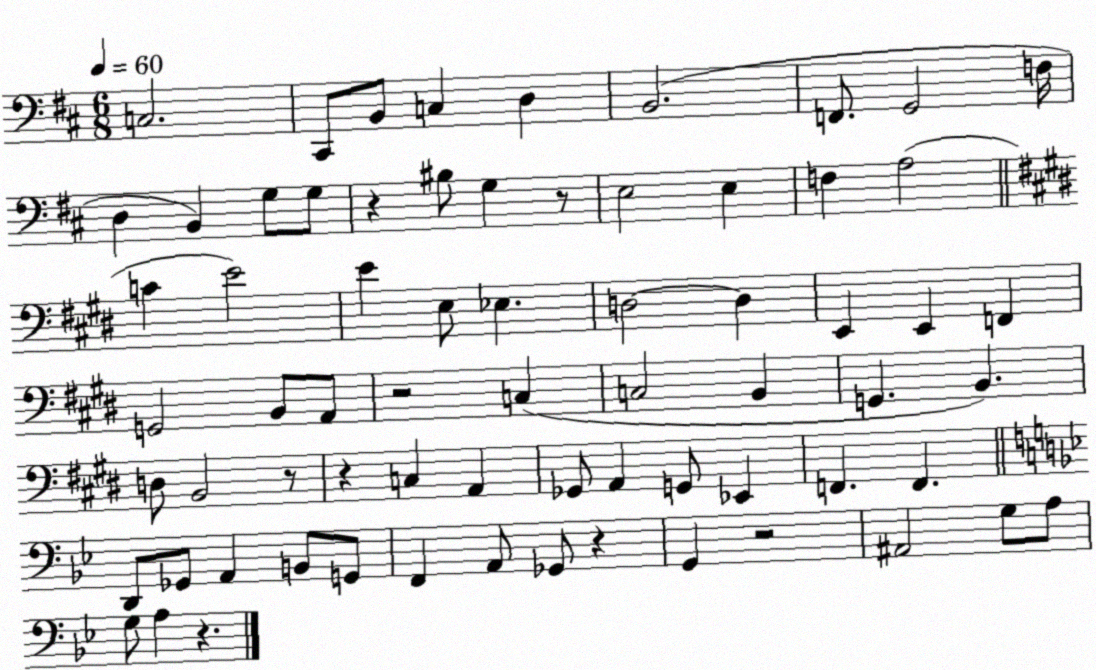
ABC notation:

X:1
T:
M:6/8
L:1/8
Q:1/4=60
K:D clef=bass
=C,6 | C,, B,, =C,2 D,2 | (B,,6 | =F,,3/2 G,,4 =F,/2 |
D,2 B,,2) G, G, | z2 ^B, G,2 z | E,4 E,2 | =F,2 (A,4 ||
K:E clef=bass
=C2 E4) | E2 E, _E,3 | =D,4- =D,2 | E,,2 E,,2 =F,,2 |
=G,,4 B,, A,, | z4 (=C,2 | =C,4 B,,2 | =G,,3 B,,3) |
=D, B,,4 z | z2 =C,2 A,,2 | _G,, A,,2 =G,, _E,,2 | =F,,3 =F,,3 ||
K:Bb clef=bass
D,, _G,, A,,2 =B,, =G,, | F,,2 A,, _G,, z2 | G,,2 z4 | ^A,,4 G, =A, |
G, A,2 z3 |]